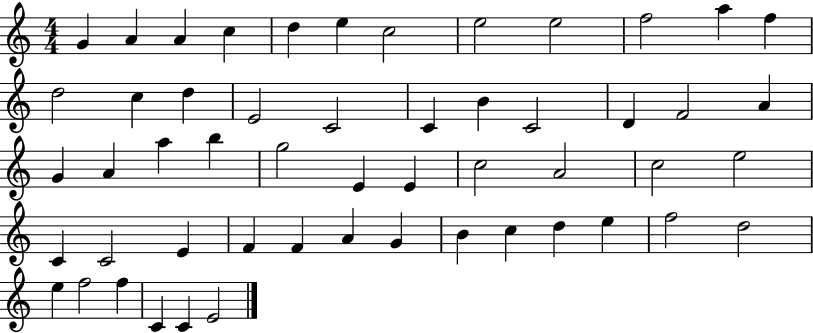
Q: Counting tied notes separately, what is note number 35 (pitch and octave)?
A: C4